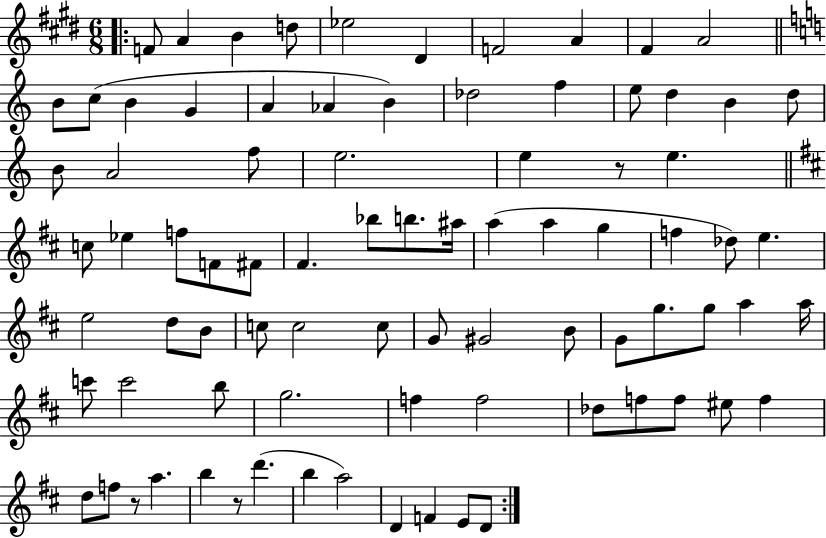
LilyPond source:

{
  \clef treble
  \numericTimeSignature
  \time 6/8
  \key e \major
  \repeat volta 2 { \bar ".|:" f'8 a'4 b'4 d''8 | ees''2 dis'4 | f'2 a'4 | fis'4 a'2 | \break \bar "||" \break \key c \major b'8 c''8( b'4 g'4 | a'4 aes'4 b'4) | des''2 f''4 | e''8 d''4 b'4 d''8 | \break b'8 a'2 f''8 | e''2. | e''4 r8 e''4. | \bar "||" \break \key d \major c''8 ees''4 f''8 f'8 fis'8 | fis'4. bes''8 b''8. ais''16 | a''4( a''4 g''4 | f''4 des''8) e''4. | \break e''2 d''8 b'8 | c''8 c''2 c''8 | g'8 gis'2 b'8 | g'8 g''8. g''8 a''4 a''16 | \break c'''8 c'''2 b''8 | g''2. | f''4 f''2 | des''8 f''8 f''8 eis''8 f''4 | \break d''8 f''8 r8 a''4. | b''4 r8 d'''4.( | b''4 a''2) | d'4 f'4 e'8 d'8 | \break }
}